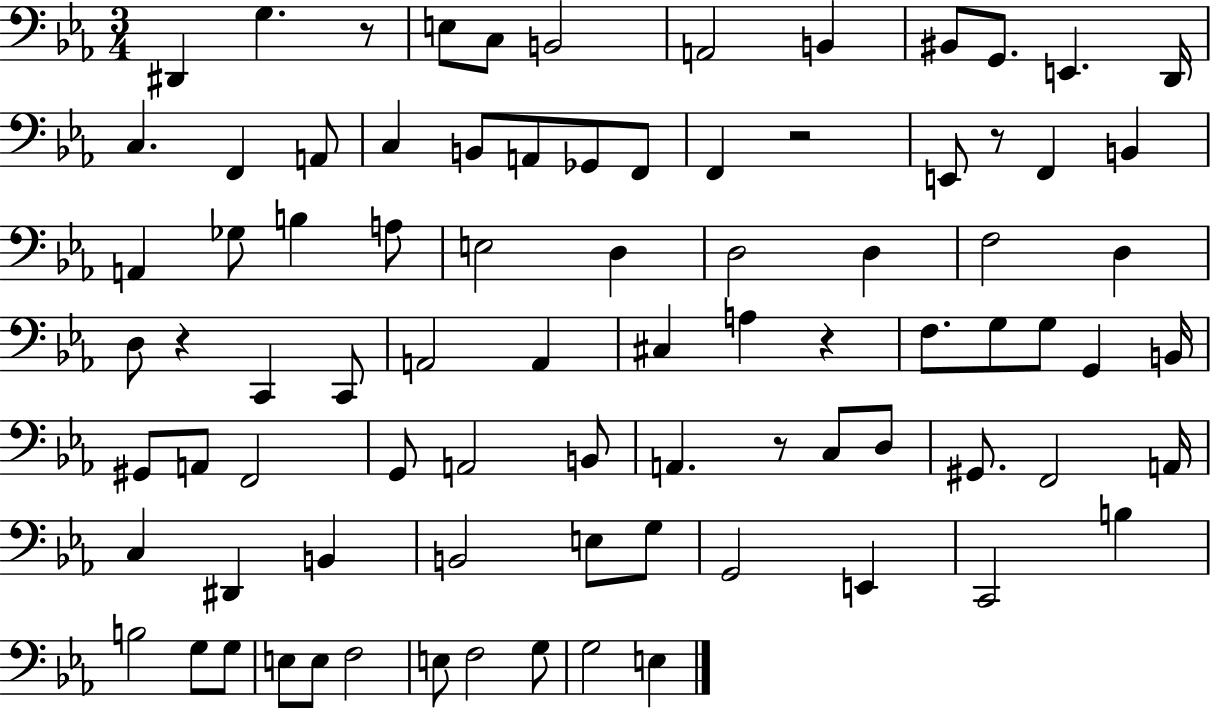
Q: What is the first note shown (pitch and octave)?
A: D#2